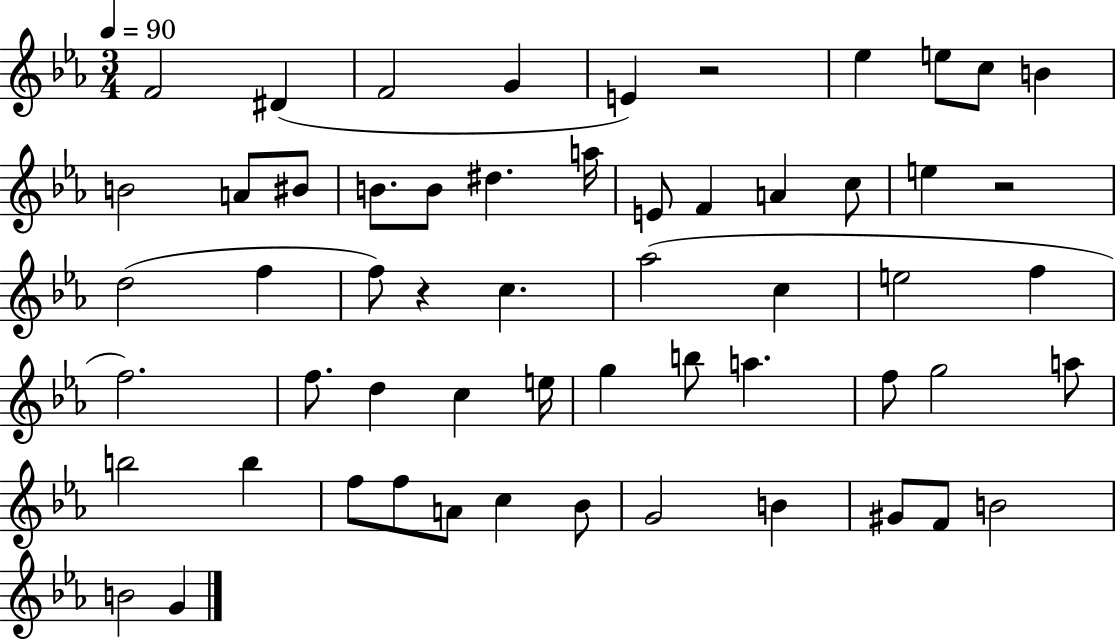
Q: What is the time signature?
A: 3/4